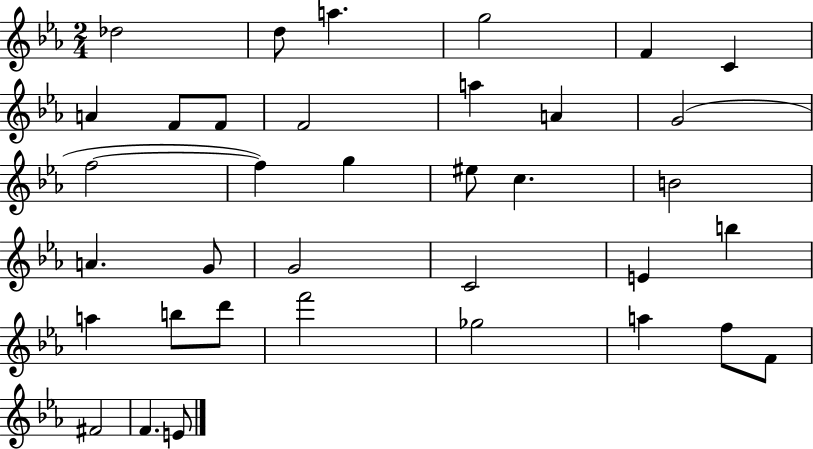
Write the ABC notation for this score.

X:1
T:
M:2/4
L:1/8
K:Eb
_d4 | d =a3 | g4 | F2 C2 |
=A2 F F | F4 | =a2 =A2 | (G4 |
f4- | f2) g2 | ^e c3 | =B4 |
=A3 G | G4 | C4 | =E2 =b2 |
=a2 =b d' | f'4 | _g4 | =a2 f F |
^F4 | F3 =E |]